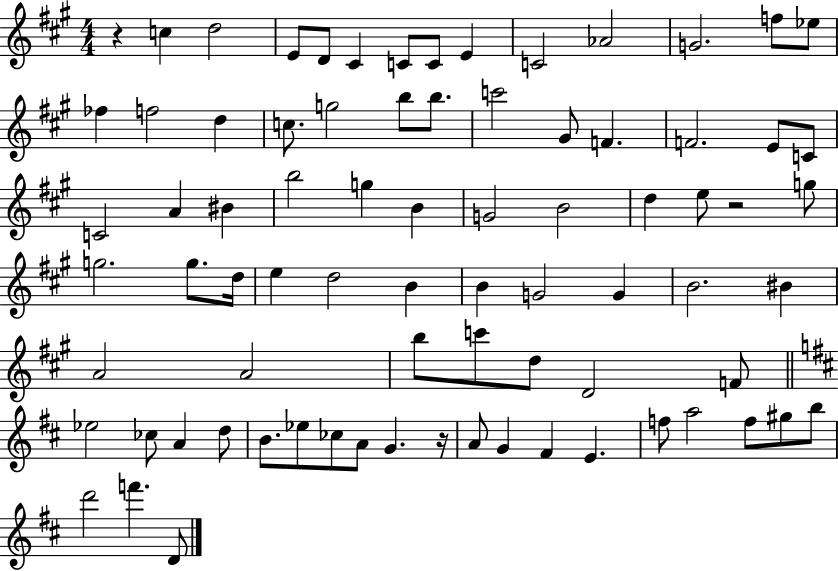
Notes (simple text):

R/q C5/q D5/h E4/e D4/e C#4/q C4/e C4/e E4/q C4/h Ab4/h G4/h. F5/e Eb5/e Fb5/q F5/h D5/q C5/e. G5/h B5/e B5/e. C6/h G#4/e F4/q. F4/h. E4/e C4/e C4/h A4/q B#4/q B5/h G5/q B4/q G4/h B4/h D5/q E5/e R/h G5/e G5/h. G5/e. D5/s E5/q D5/h B4/q B4/q G4/h G4/q B4/h. B#4/q A4/h A4/h B5/e C6/e D5/e D4/h F4/e Eb5/h Cb5/e A4/q D5/e B4/e. Eb5/e Cb5/e A4/e G4/q. R/s A4/e G4/q F#4/q E4/q. F5/e A5/h F5/e G#5/e B5/e D6/h F6/q. D4/e